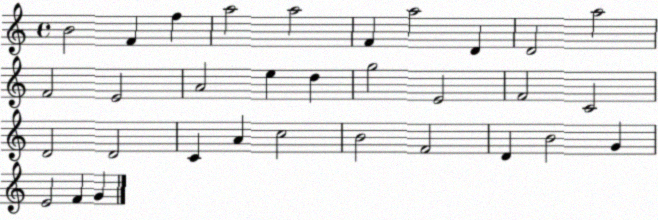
X:1
T:
M:C
L:1/8
K:C
B4 F2 f2 | a4 a4 | F2 a4 D2 | D4 a4 |
F4 E4 | A4 e2 d2 | g4 E4 | F4 C4 |
D4 D4 | C2 A2 c4 | B4 F4 | D2 B4 G2 |
E4 F2 G2 |]